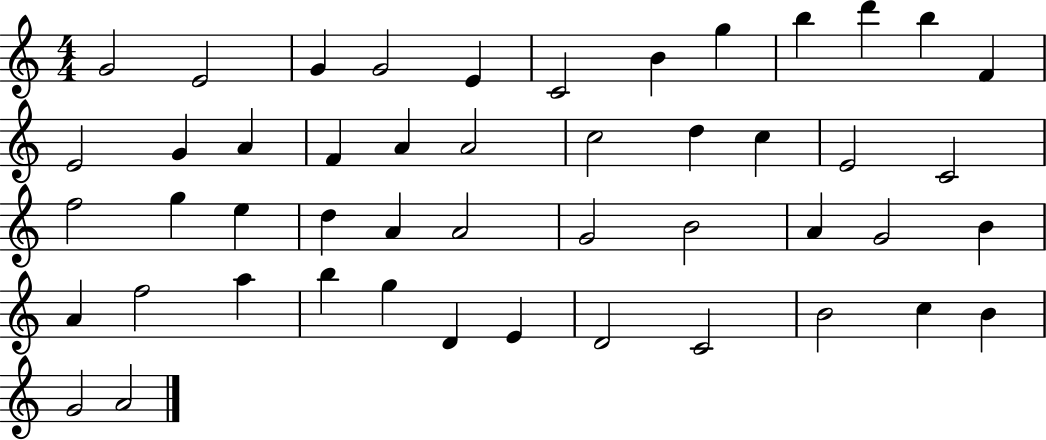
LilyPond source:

{
  \clef treble
  \numericTimeSignature
  \time 4/4
  \key c \major
  g'2 e'2 | g'4 g'2 e'4 | c'2 b'4 g''4 | b''4 d'''4 b''4 f'4 | \break e'2 g'4 a'4 | f'4 a'4 a'2 | c''2 d''4 c''4 | e'2 c'2 | \break f''2 g''4 e''4 | d''4 a'4 a'2 | g'2 b'2 | a'4 g'2 b'4 | \break a'4 f''2 a''4 | b''4 g''4 d'4 e'4 | d'2 c'2 | b'2 c''4 b'4 | \break g'2 a'2 | \bar "|."
}